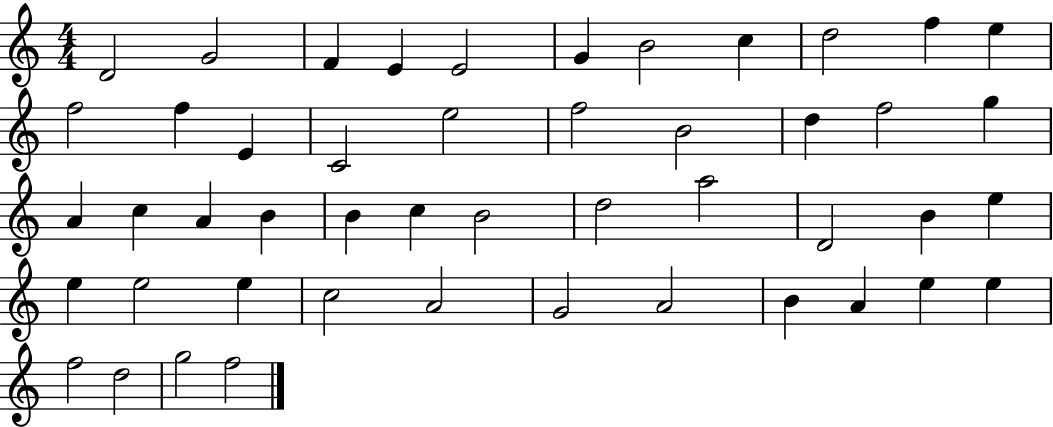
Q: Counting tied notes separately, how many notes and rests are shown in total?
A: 48